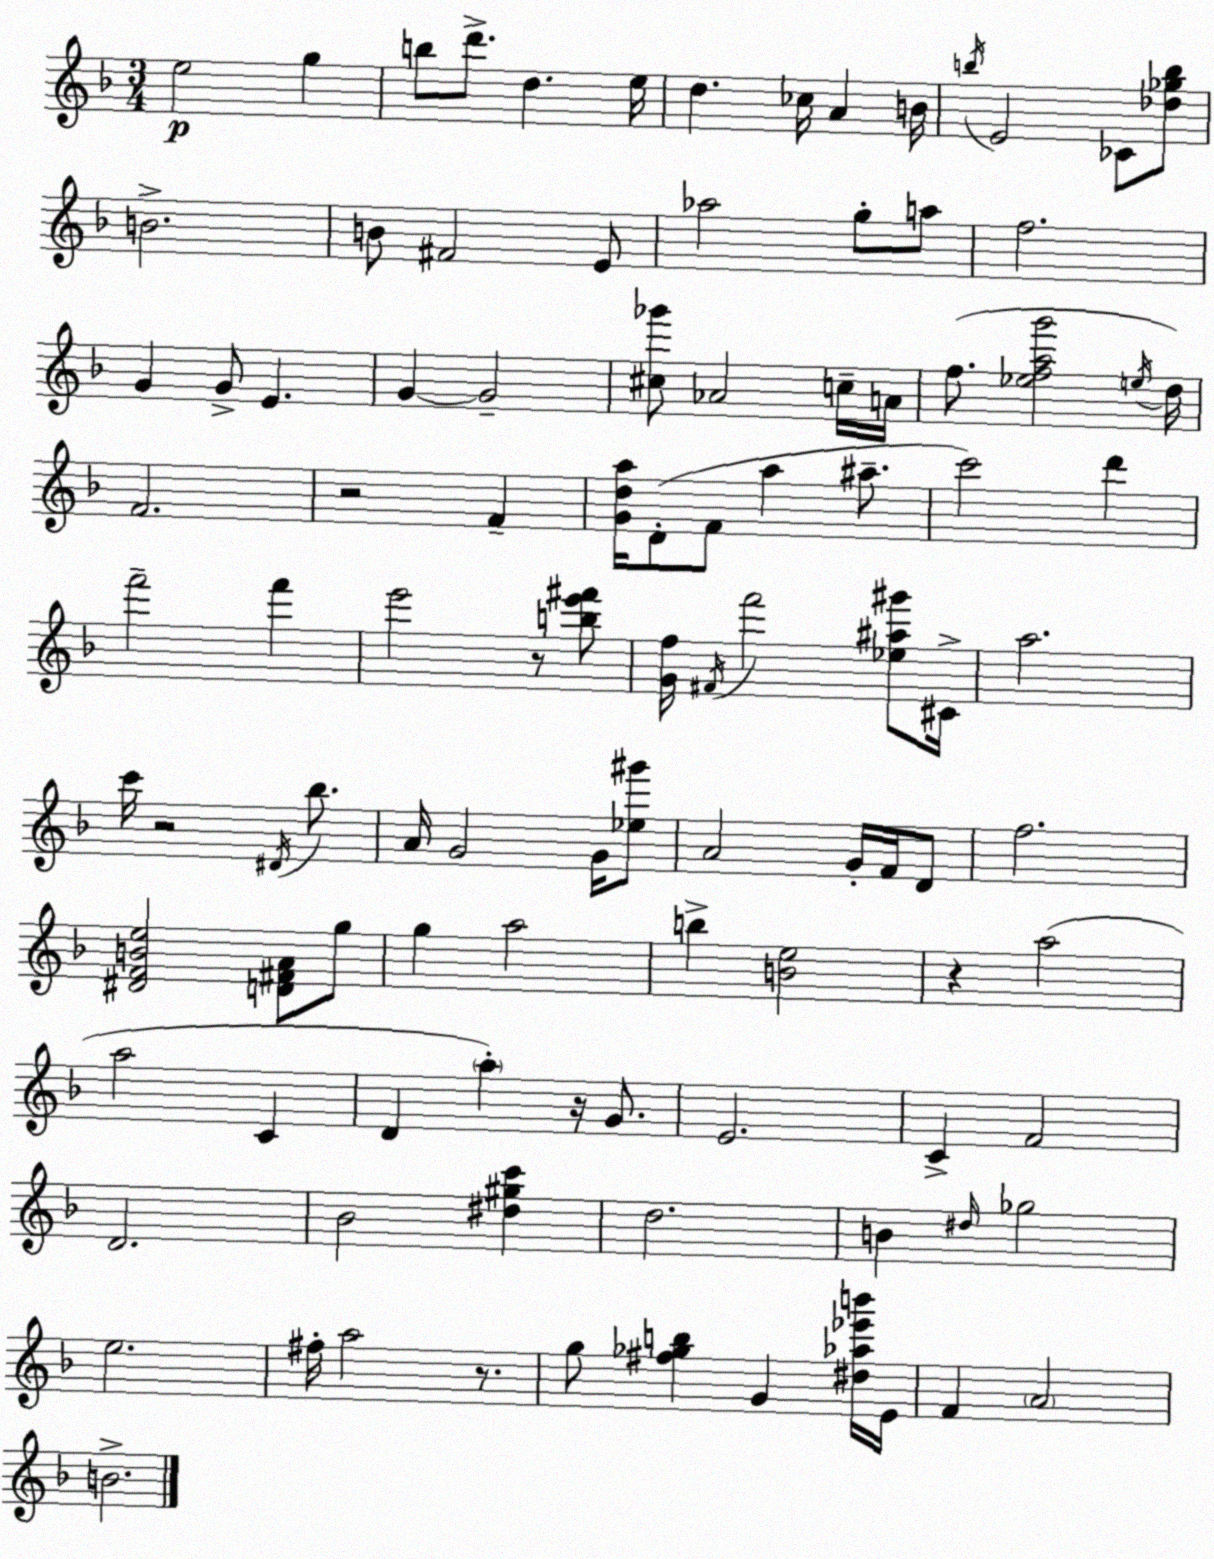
X:1
T:
M:3/4
L:1/8
K:Dm
!p!e4 g2 | =b !accent!d'3/2 d3 e/2 | d3 _c/2 A2 =B/2 | {/=b/2} E4 _C [_d_g=b] |
!accent!=B6 | =B ^F4 E | _a4 .g =a | f6 |
G2 !accent!G E3 | G2- !tenuto!G4 | [^c_g'] _A4 !tenuto!=c/2 =A/2 | (f3/2 [_efag']4 {/=e/2} d/2) |
F6 | z4 !tenuto!F2 | [Gda]/2 (.D F a2 !tenuto!^a3/2 | c'4) d'2 |
!tenuto!f'4 f'2 | e'4 z [=be'^f'] | [Gf]/2 {/^F/2} =f'4 [_e^a^g'] !accent!^C/2 | a6 |
c'/2 z4 {/^D/2} b3/2 | A/2 G4 G/2 [_e^g'] | A4 .G/2 F/2 D | f6 |
[^DF=Be]4 [=D^FA] g | g2 a4 | !accent!=b2 [=Be]4 | z2 (a4 |
a4 C2 | D2 .a2) z/2 G3/2 | E6 | !accent!C2 F4 |
D6 | B4 [^d^gc']2 | d6 | =B2 {^d/2} _g4 |
e6 | .^f/2 a4 z3/2 | g [^f_g=b]2 =G2 [^d_a_e'=b']/2 =E/2 | F2 A4 |
!accent!=B6 |]